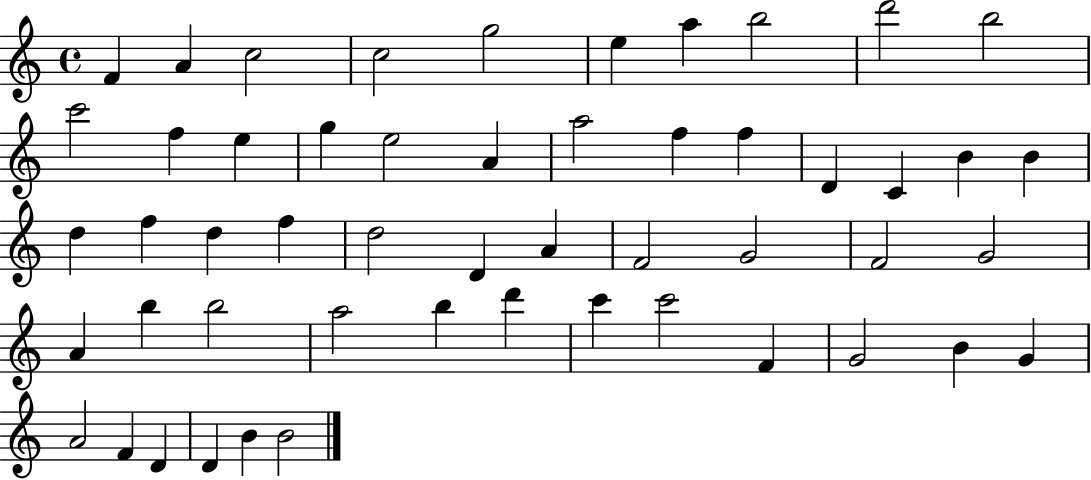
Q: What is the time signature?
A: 4/4